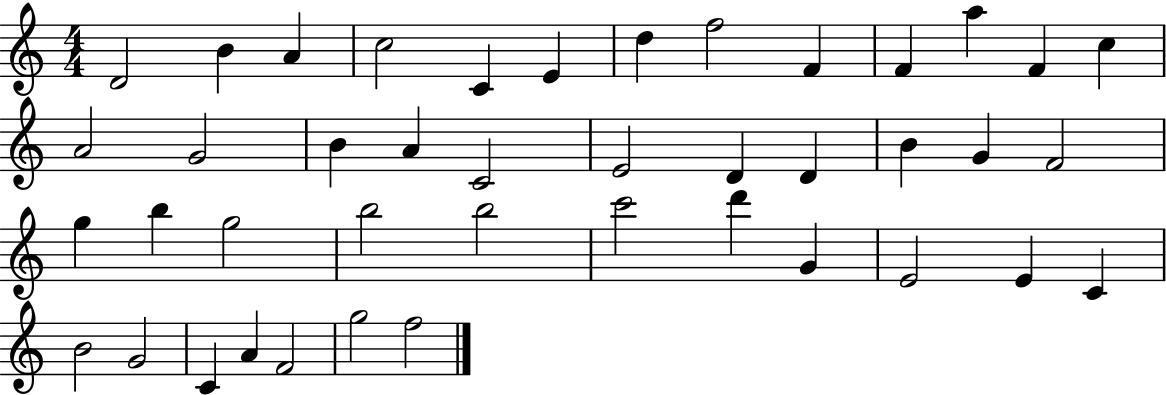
{
  \clef treble
  \numericTimeSignature
  \time 4/4
  \key c \major
  d'2 b'4 a'4 | c''2 c'4 e'4 | d''4 f''2 f'4 | f'4 a''4 f'4 c''4 | \break a'2 g'2 | b'4 a'4 c'2 | e'2 d'4 d'4 | b'4 g'4 f'2 | \break g''4 b''4 g''2 | b''2 b''2 | c'''2 d'''4 g'4 | e'2 e'4 c'4 | \break b'2 g'2 | c'4 a'4 f'2 | g''2 f''2 | \bar "|."
}